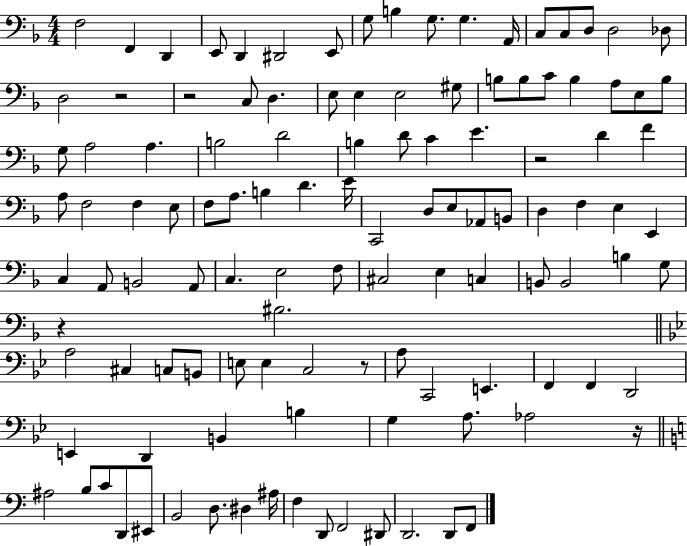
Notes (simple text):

F3/h F2/q D2/q E2/e D2/q D#2/h E2/e G3/e B3/q G3/e. G3/q. A2/s C3/e C3/e D3/e D3/h Db3/e D3/h R/h R/h C3/e D3/q. E3/e E3/q E3/h G#3/e B3/e B3/e C4/e B3/q A3/e E3/e B3/e G3/e A3/h A3/q. B3/h D4/h B3/q D4/e C4/q E4/q. R/h D4/q F4/q A3/e F3/h F3/q E3/e F3/e A3/e. B3/q D4/q. E4/s C2/h D3/e E3/e Ab2/e B2/e D3/q F3/q E3/q E2/q C3/q A2/e B2/h A2/e C3/q. E3/h F3/e C#3/h E3/q C3/q B2/e B2/h B3/q G3/e R/q B#3/h. A3/h C#3/q C3/e B2/e E3/e E3/q C3/h R/e A3/e C2/h E2/q. F2/q F2/q D2/h E2/q D2/q B2/q B3/q G3/q A3/e. Ab3/h R/s A#3/h B3/e C4/e D2/e E#2/e B2/h D3/e. D#3/q A#3/s F3/q D2/e F2/h D#2/e D2/h. D2/e F2/e